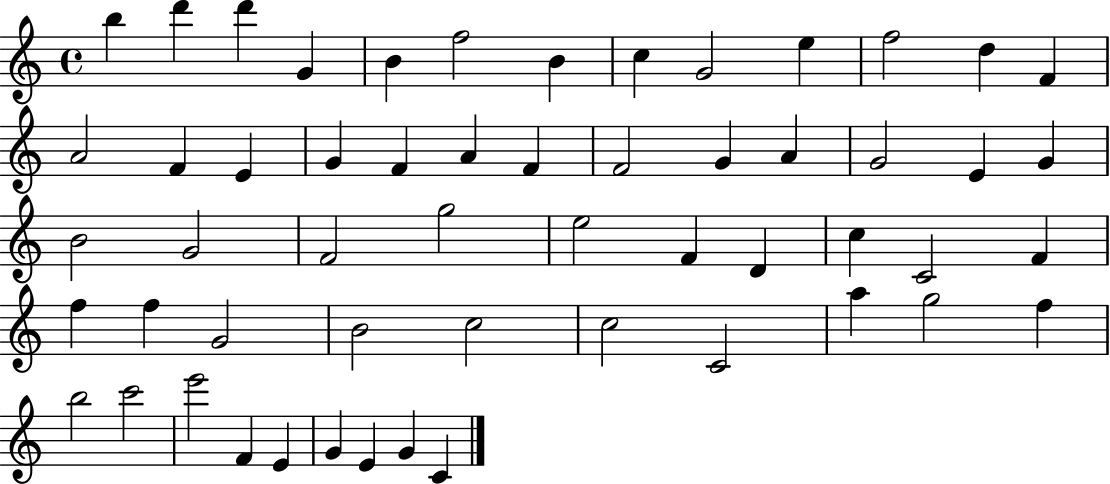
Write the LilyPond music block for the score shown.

{
  \clef treble
  \time 4/4
  \defaultTimeSignature
  \key c \major
  b''4 d'''4 d'''4 g'4 | b'4 f''2 b'4 | c''4 g'2 e''4 | f''2 d''4 f'4 | \break a'2 f'4 e'4 | g'4 f'4 a'4 f'4 | f'2 g'4 a'4 | g'2 e'4 g'4 | \break b'2 g'2 | f'2 g''2 | e''2 f'4 d'4 | c''4 c'2 f'4 | \break f''4 f''4 g'2 | b'2 c''2 | c''2 c'2 | a''4 g''2 f''4 | \break b''2 c'''2 | e'''2 f'4 e'4 | g'4 e'4 g'4 c'4 | \bar "|."
}